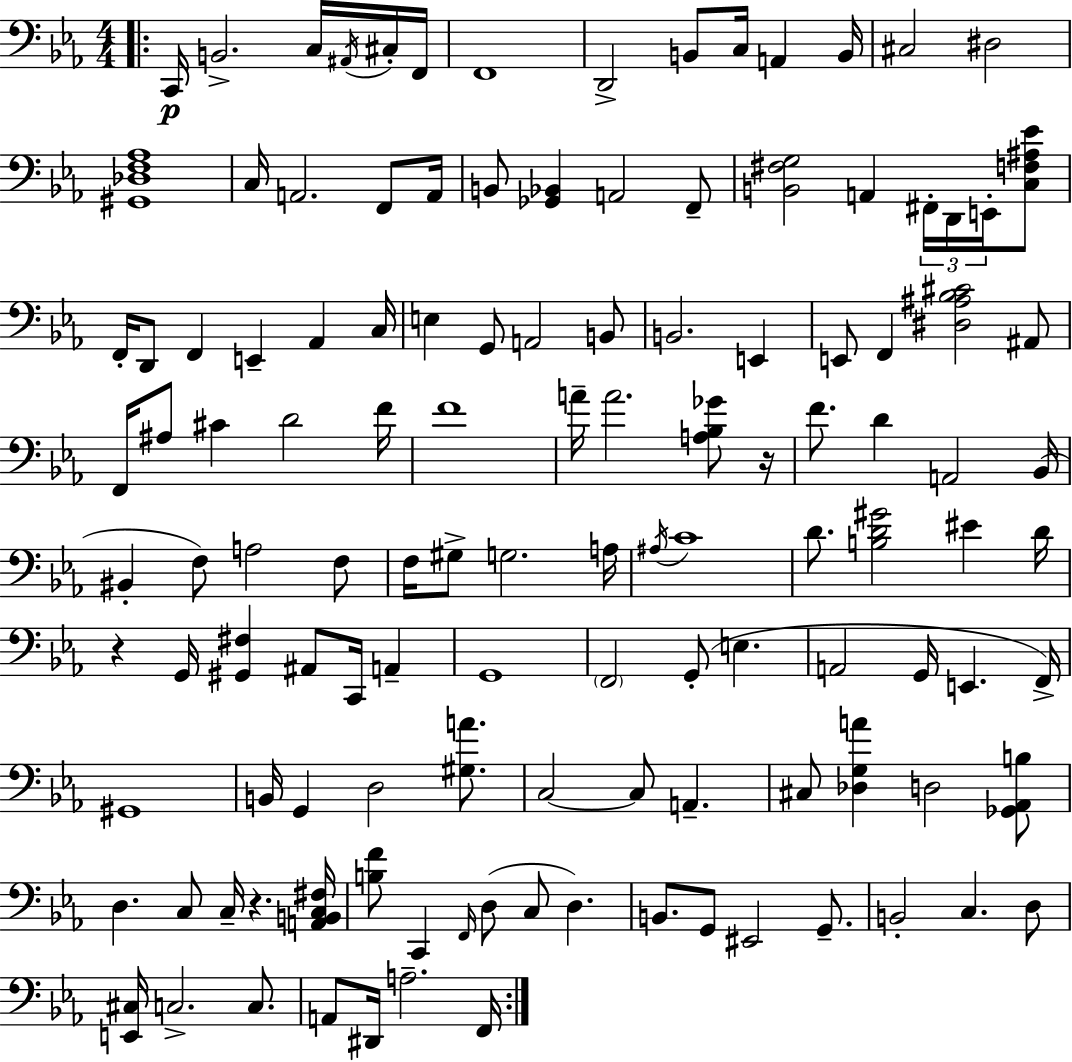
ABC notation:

X:1
T:
M:4/4
L:1/8
K:Eb clef=bass
|: !p!C,,/2 !accent!=B,,6 C,/2 {/^A,,/2} .^C,/2 F,,/2 | F,,8 | !accent!D,,4 =B,, C,/2 =A,,2 =B,,/2 | ^C,4 ^D,4 |
[^G,,_D,F,A,]8 | C,/2 =A,,6 F,, =A,,/2 | =B,, [_G,,_B,,]2 =A,,4 !tenuto!F,, | [=B,,^F,G,]4 =A,,2 (3.^F,,/2 D,,/2 .=E,,/2 [C,=F,^A,_E] |
.F,,/2 D,, F,,2 !tenuto!=E,,2 A,,2 C,/2 | =E,2 G,, =A,,4 =B,, | =B,,6 =E,,2 | =E,, F,,2 [^D,^A,B,^C]4 ^A,, |
F,,/2 ^A, ^C2 D4 F/2 | F8 | !tenuto!=A/2 =A6 [=A,B,_G] z/2 | F3/2 D2 =A,,4 (B,,/2 |
.^B,,2 F,) =A,4 F, | F,/2 !accent!^G, =G,6 =A,/2 | {/^A,/2} C8 | D3/2 [=B,D^G]4 ^E2 D/2 |
z2 G,,/2 [^G,,^F,]2 ^A,, C,,/2 !tenuto!=A,,2 | G,,8 | F,,4 (.G,, =E,3 | =A,,4 G,,/2 =E,,3 !accent!F,,/2) |
^G,,8 | =B,,/2 G,,2 D,4 [^G,=A]3/2 | C,4- C, !tenuto!=A,,3 | ^C, [_D,G,=A]2 =D,4 [_G,,_A,,=B,] |
D,3 C, !tenuto!C,/2 z3 [=A,,=B,,C,^F,]/2 | [=B,F] C,,2 {F,,/2} (D, C, D,3) | =B,,3/2 G,, ^E,,4 !tenuto!G,,3/2 | .=B,,4 C,3 D, |
[=E,,^C,]/2 !accent!=C,6 =C,3/2 | =A,, ^D,,/2 !tenuto!=A,6 F,,/2 :|